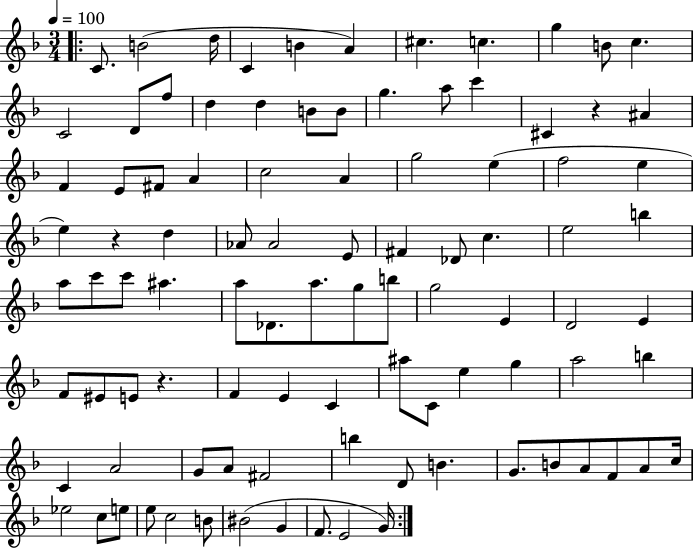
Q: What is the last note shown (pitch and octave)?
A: G4